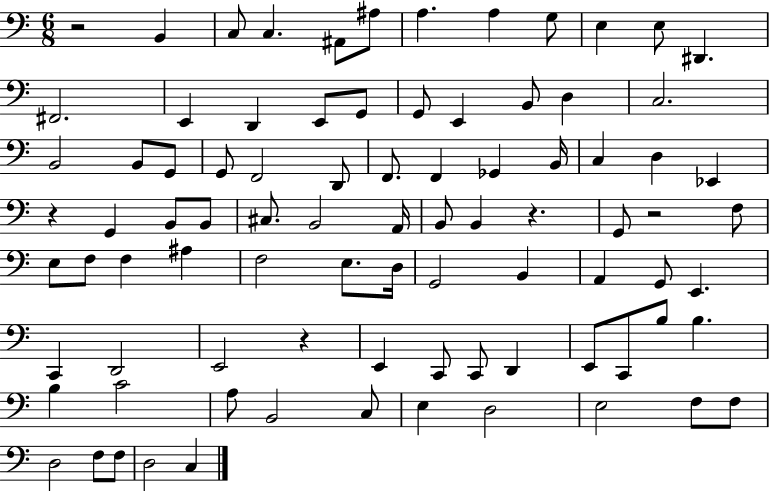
{
  \clef bass
  \numericTimeSignature
  \time 6/8
  \key c \major
  r2 b,4 | c8 c4. ais,8 ais8 | a4. a4 g8 | e4 e8 dis,4. | \break fis,2. | e,4 d,4 e,8 g,8 | g,8 e,4 b,8 d4 | c2. | \break b,2 b,8 g,8 | g,8 f,2 d,8 | f,8. f,4 ges,4 b,16 | c4 d4 ees,4 | \break r4 g,4 b,8 b,8 | cis8. b,2 a,16 | b,8 b,4 r4. | g,8 r2 f8 | \break e8 f8 f4 ais4 | f2 e8. d16 | g,2 b,4 | a,4 g,8 e,4. | \break c,4 d,2 | e,2 r4 | e,4 c,8 c,8 d,4 | e,8 c,8 b8 b4. | \break b4 c'2 | a8 b,2 c8 | e4 d2 | e2 f8 f8 | \break d2 f8 f8 | d2 c4 | \bar "|."
}